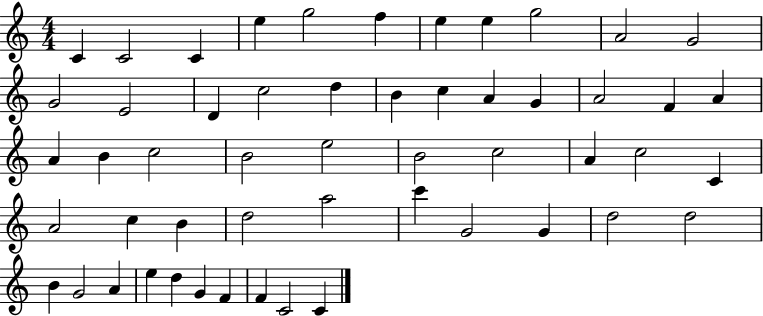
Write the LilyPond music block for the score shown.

{
  \clef treble
  \numericTimeSignature
  \time 4/4
  \key c \major
  c'4 c'2 c'4 | e''4 g''2 f''4 | e''4 e''4 g''2 | a'2 g'2 | \break g'2 e'2 | d'4 c''2 d''4 | b'4 c''4 a'4 g'4 | a'2 f'4 a'4 | \break a'4 b'4 c''2 | b'2 e''2 | b'2 c''2 | a'4 c''2 c'4 | \break a'2 c''4 b'4 | d''2 a''2 | c'''4 g'2 g'4 | d''2 d''2 | \break b'4 g'2 a'4 | e''4 d''4 g'4 f'4 | f'4 c'2 c'4 | \bar "|."
}